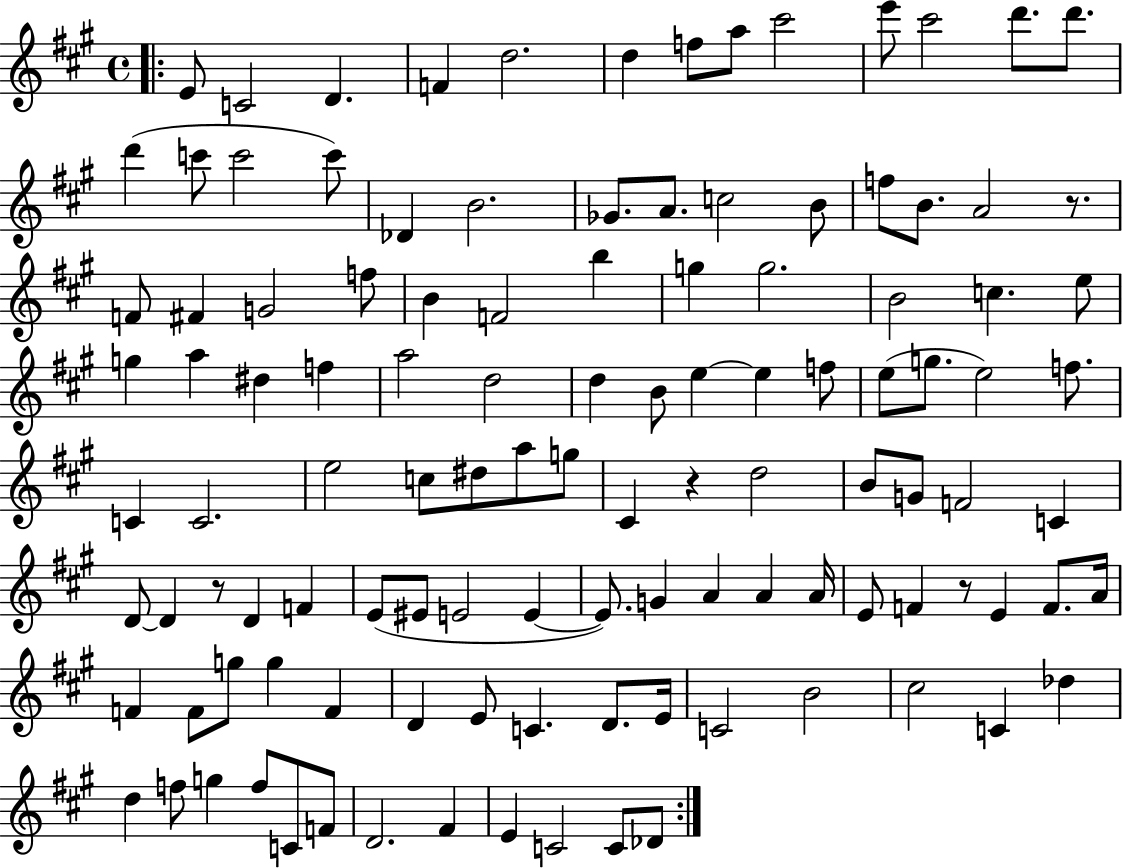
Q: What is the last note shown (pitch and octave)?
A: Db4